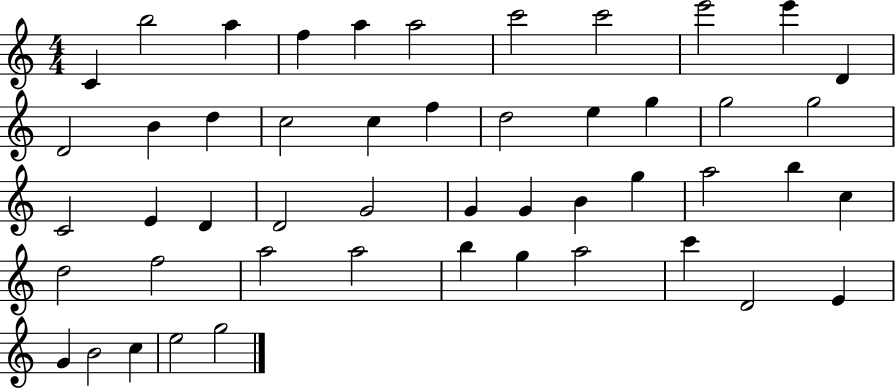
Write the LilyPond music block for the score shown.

{
  \clef treble
  \numericTimeSignature
  \time 4/4
  \key c \major
  c'4 b''2 a''4 | f''4 a''4 a''2 | c'''2 c'''2 | e'''2 e'''4 d'4 | \break d'2 b'4 d''4 | c''2 c''4 f''4 | d''2 e''4 g''4 | g''2 g''2 | \break c'2 e'4 d'4 | d'2 g'2 | g'4 g'4 b'4 g''4 | a''2 b''4 c''4 | \break d''2 f''2 | a''2 a''2 | b''4 g''4 a''2 | c'''4 d'2 e'4 | \break g'4 b'2 c''4 | e''2 g''2 | \bar "|."
}